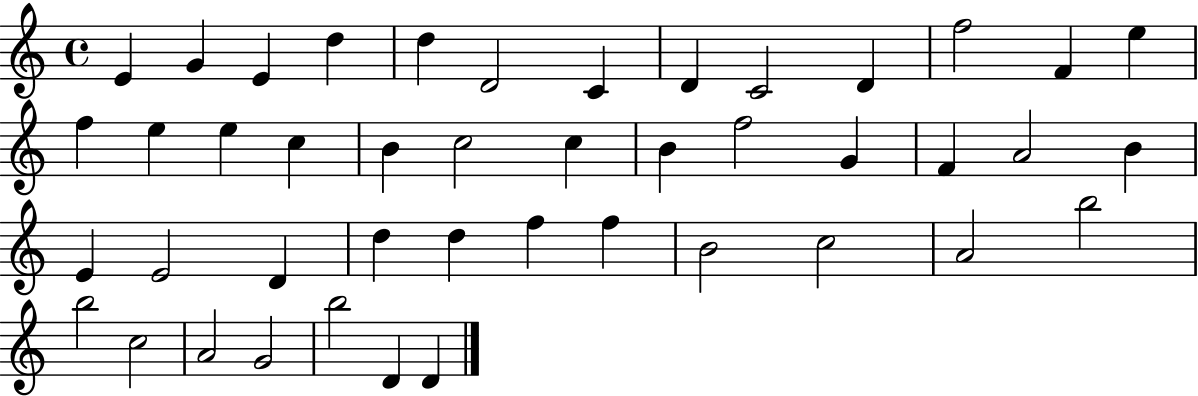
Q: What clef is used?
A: treble